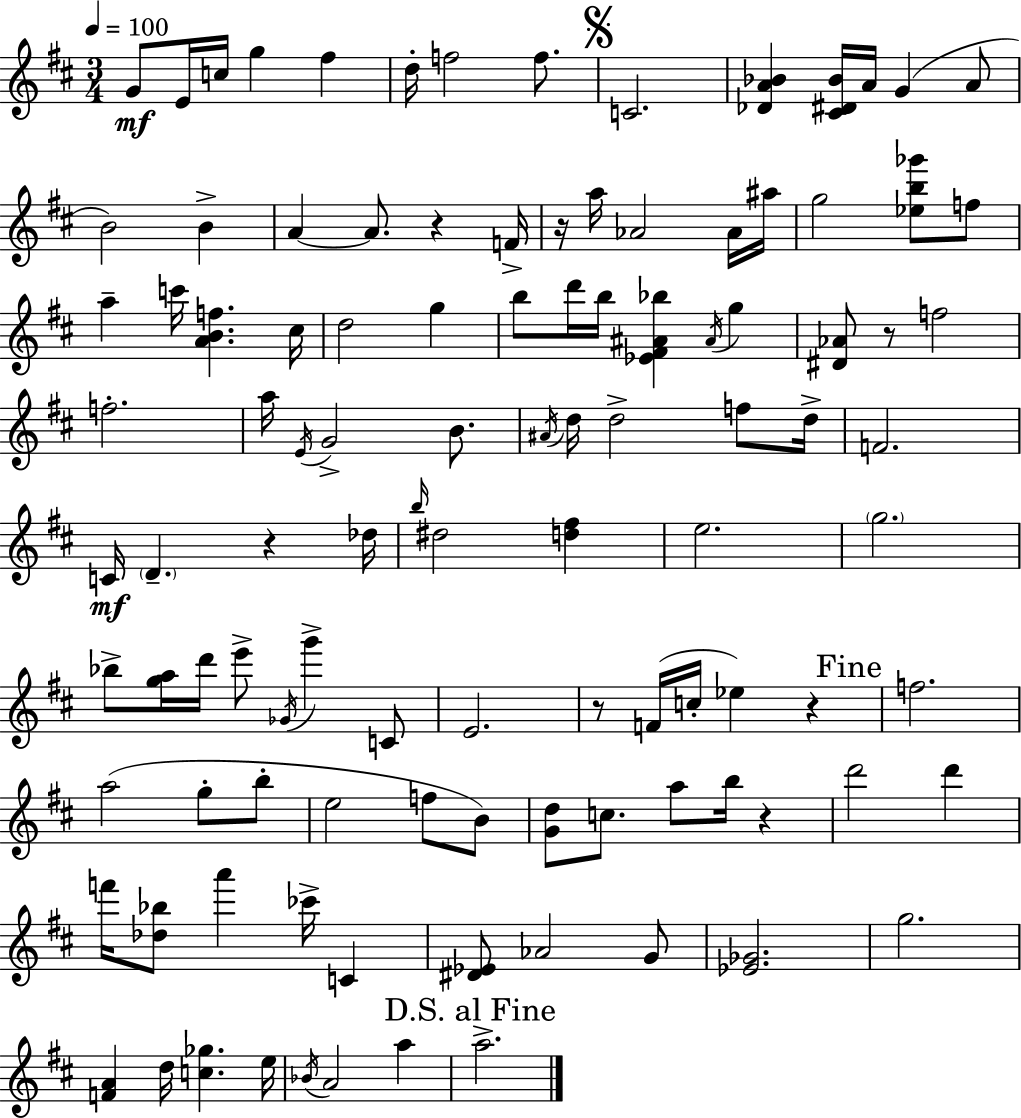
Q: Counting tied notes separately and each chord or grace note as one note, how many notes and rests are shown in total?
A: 108